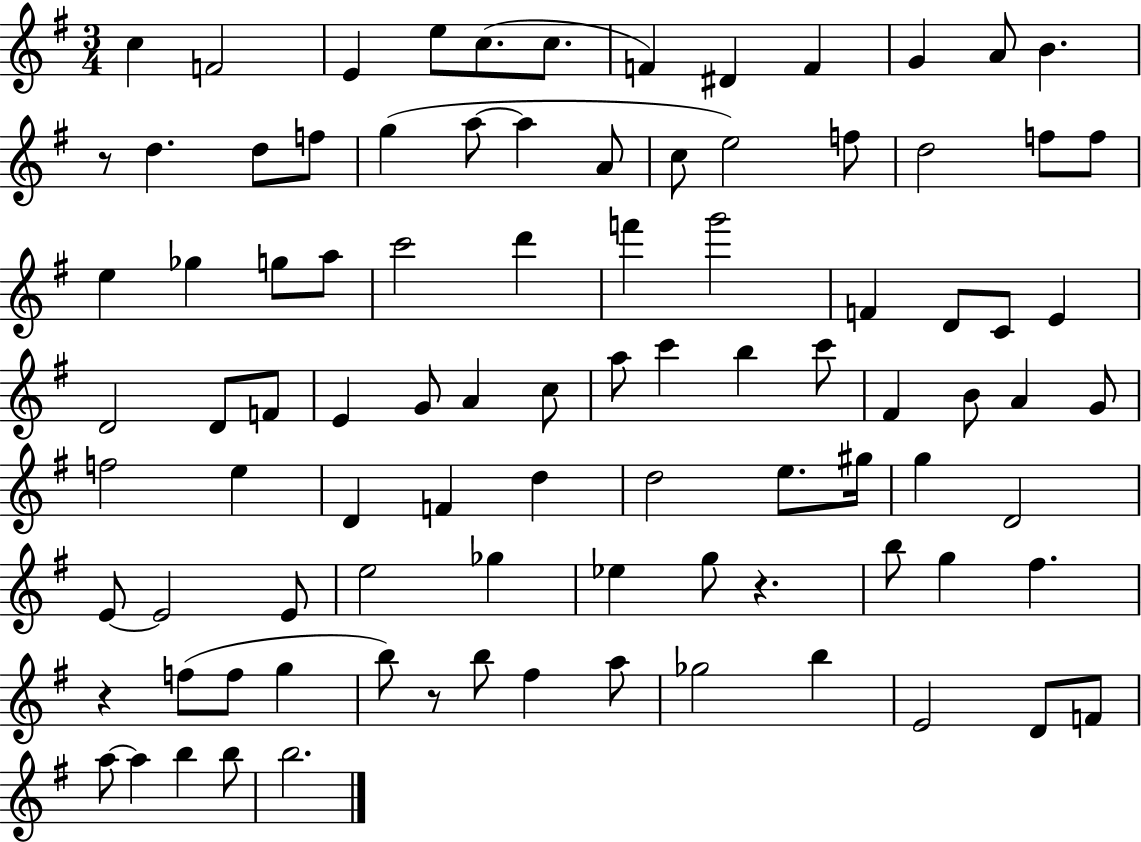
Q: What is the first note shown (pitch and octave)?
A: C5